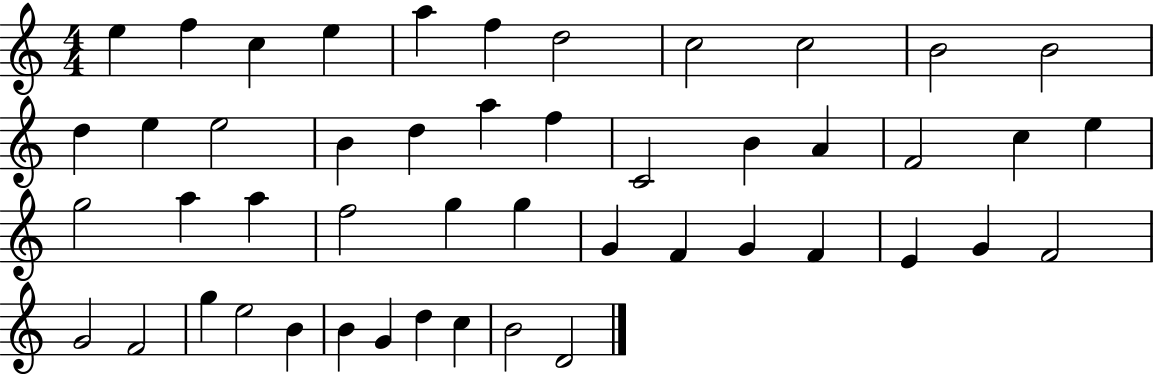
X:1
T:
M:4/4
L:1/8
K:C
e2 f2 c2 e2 | a2 f2 d4 | c4 c4 | B4 B4 |
d2 e2 e4 | B2 d2 a2 f2 | C4 B2 A2 | F4 c2 e2 |
g4 a2 a2 | f4 g2 g2 | G2 F2 G2 F2 | E2 G2 F4 |
G4 F4 | g2 e4 B2 | B2 G2 d2 c2 | B4 D4 |]